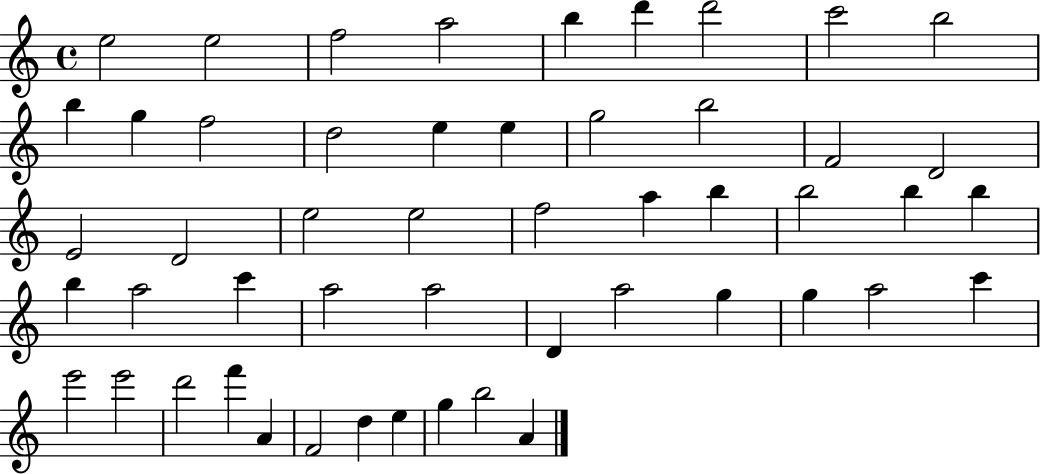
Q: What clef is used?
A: treble